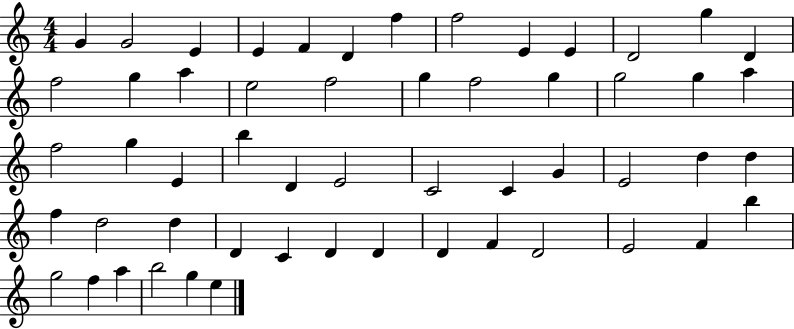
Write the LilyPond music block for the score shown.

{
  \clef treble
  \numericTimeSignature
  \time 4/4
  \key c \major
  g'4 g'2 e'4 | e'4 f'4 d'4 f''4 | f''2 e'4 e'4 | d'2 g''4 d'4 | \break f''2 g''4 a''4 | e''2 f''2 | g''4 f''2 g''4 | g''2 g''4 a''4 | \break f''2 g''4 e'4 | b''4 d'4 e'2 | c'2 c'4 g'4 | e'2 d''4 d''4 | \break f''4 d''2 d''4 | d'4 c'4 d'4 d'4 | d'4 f'4 d'2 | e'2 f'4 b''4 | \break g''2 f''4 a''4 | b''2 g''4 e''4 | \bar "|."
}